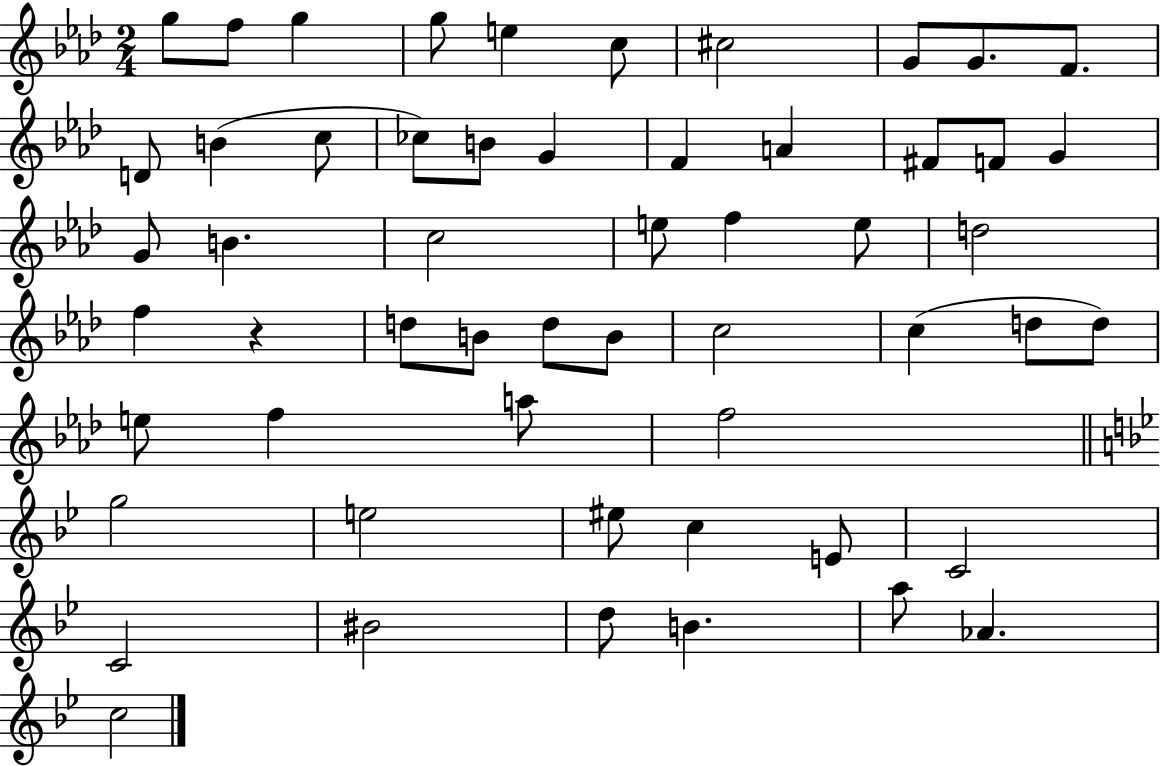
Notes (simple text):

G5/e F5/e G5/q G5/e E5/q C5/e C#5/h G4/e G4/e. F4/e. D4/e B4/q C5/e Cb5/e B4/e G4/q F4/q A4/q F#4/e F4/e G4/q G4/e B4/q. C5/h E5/e F5/q E5/e D5/h F5/q R/q D5/e B4/e D5/e B4/e C5/h C5/q D5/e D5/e E5/e F5/q A5/e F5/h G5/h E5/h E#5/e C5/q E4/e C4/h C4/h B#4/h D5/e B4/q. A5/e Ab4/q. C5/h